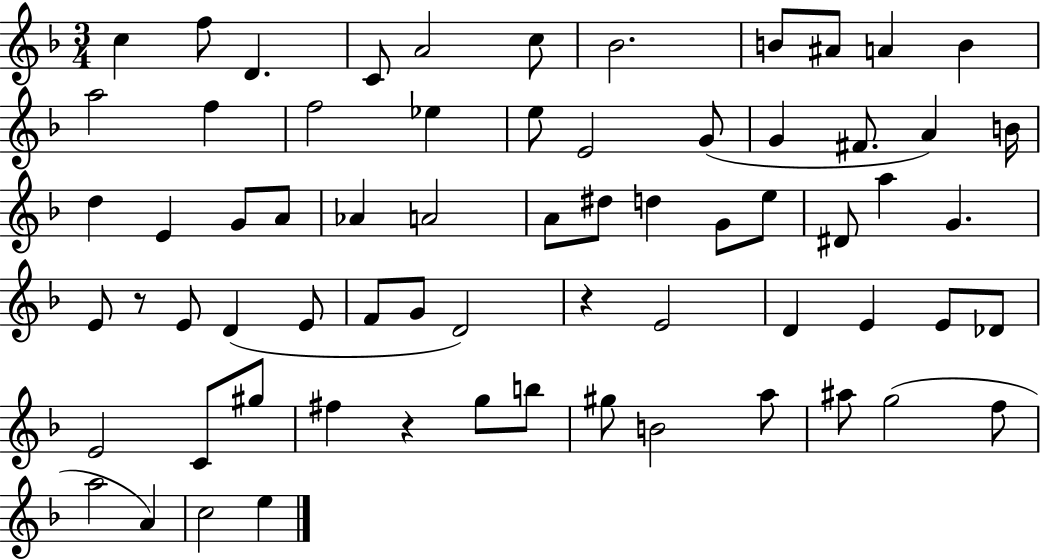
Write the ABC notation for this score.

X:1
T:
M:3/4
L:1/8
K:F
c2 f D3 | C A4 c | B6 | =B ^A =A2 =B2 |
a4 f2 | f4 _e2 | e E4 (G | G2 ^F3/2 A2) =B/2 |
d2 E2 G A | _A2 =A4 | A ^d =d2 G e | ^D a2 G3 |
E z E (D2 E | F G D4) | z2 E4 | D2 E2 E _D |
E4 C ^g | ^f2 z2 g =b | ^g =B4 a | ^a (g4 f |
a4 A2) | c4 e2 |]